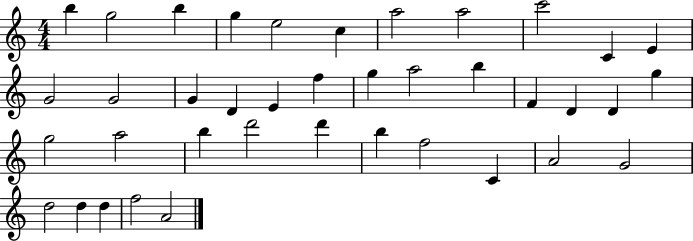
X:1
T:
M:4/4
L:1/8
K:C
b2 g4 b2 | g2 e4 c2 | a4 a4 | c'4 C2 E2 |
G4 G4 | G2 D2 E2 f2 | g2 a4 b2 | F2 D2 D2 g2 |
g4 a4 | b2 d'4 d'2 | b2 f4 C2 | A4 G4 |
d4 d2 d2 | f4 A4 |]